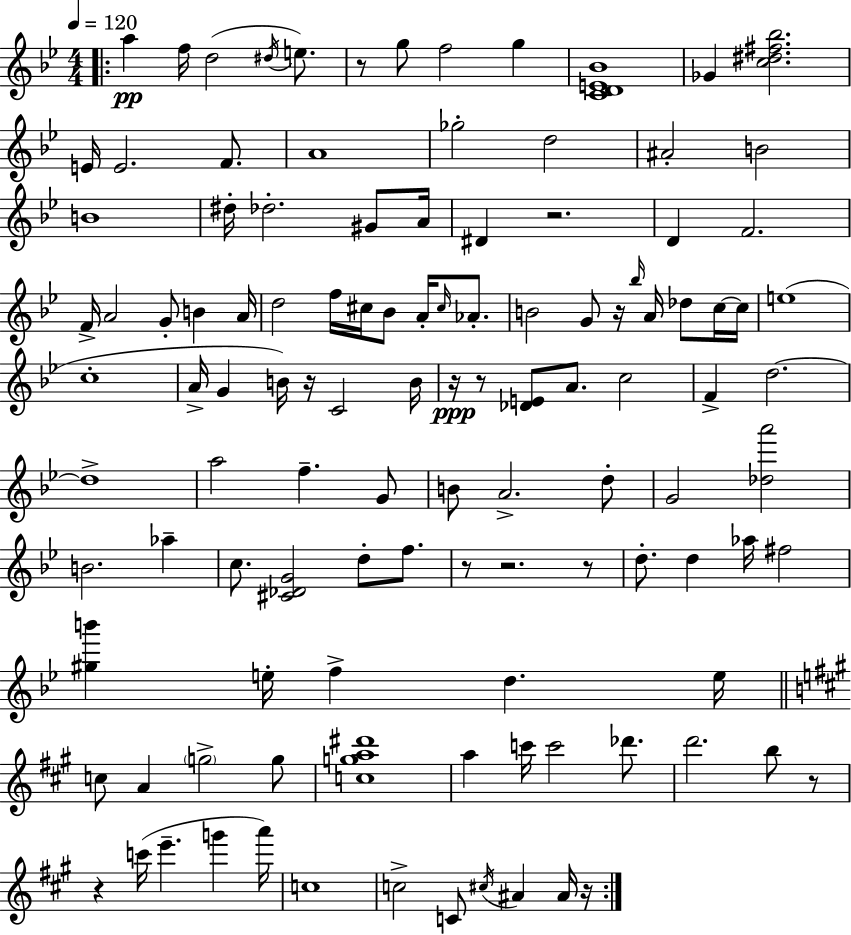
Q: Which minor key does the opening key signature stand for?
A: G minor